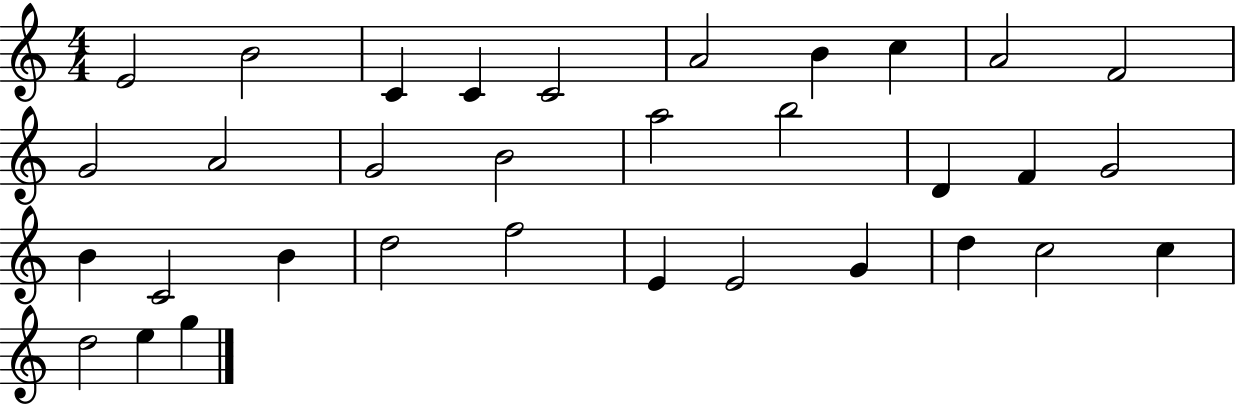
{
  \clef treble
  \numericTimeSignature
  \time 4/4
  \key c \major
  e'2 b'2 | c'4 c'4 c'2 | a'2 b'4 c''4 | a'2 f'2 | \break g'2 a'2 | g'2 b'2 | a''2 b''2 | d'4 f'4 g'2 | \break b'4 c'2 b'4 | d''2 f''2 | e'4 e'2 g'4 | d''4 c''2 c''4 | \break d''2 e''4 g''4 | \bar "|."
}